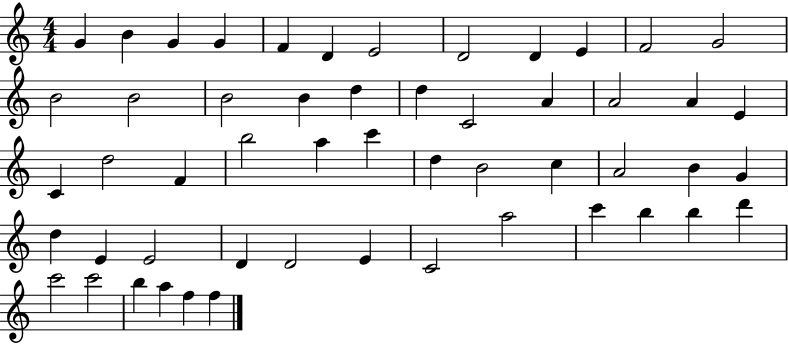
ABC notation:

X:1
T:
M:4/4
L:1/8
K:C
G2 B2 G2 G2 | F2 D2 E4 | D4 D2 E2 | F4 G4 |
B4 B4 | B4 B2 d2 | d2 C4 A2 | A4 A2 E2 |
C2 d4 F2 | b4 a2 c'2 | d2 B4 c2 | A4 B2 G2 |
d2 E2 E4 | D2 D4 E2 | C4 a4 | c'2 b2 b2 d'2 |
c'4 c'4 | b2 a2 f2 f2 |]